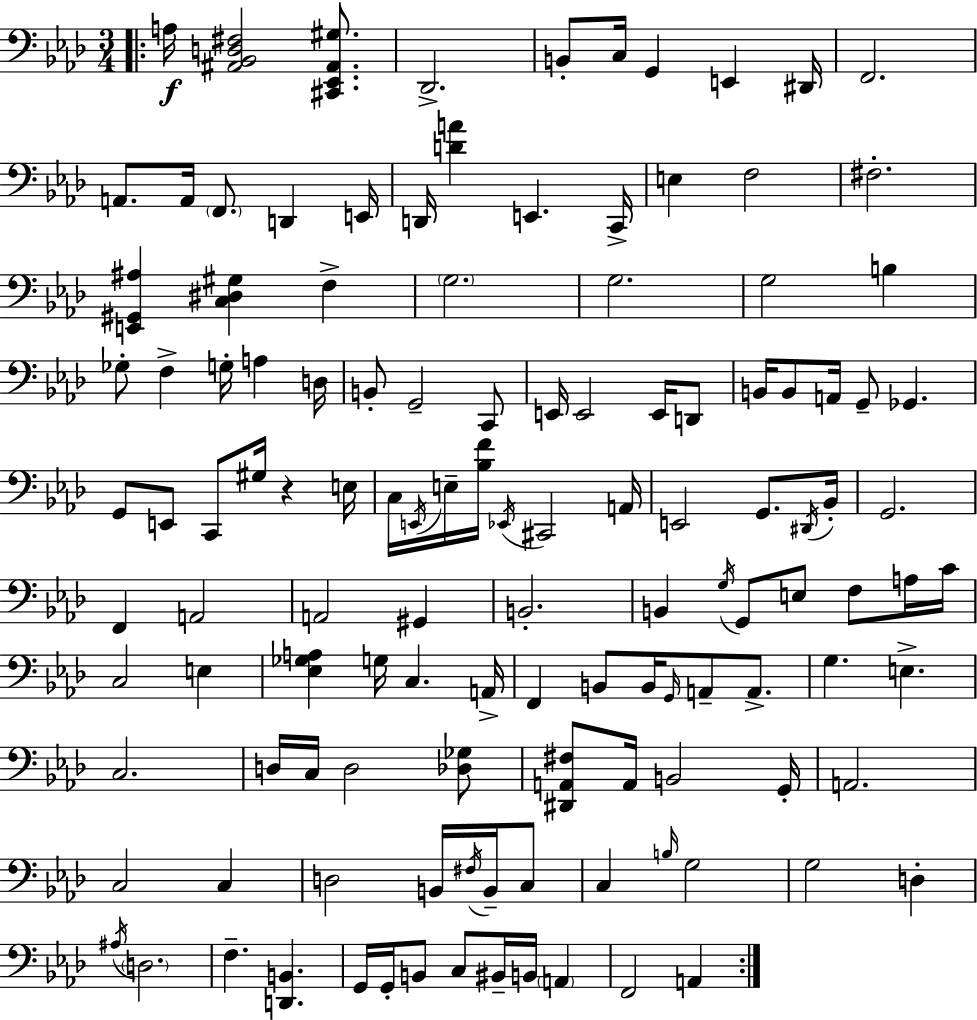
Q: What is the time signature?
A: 3/4